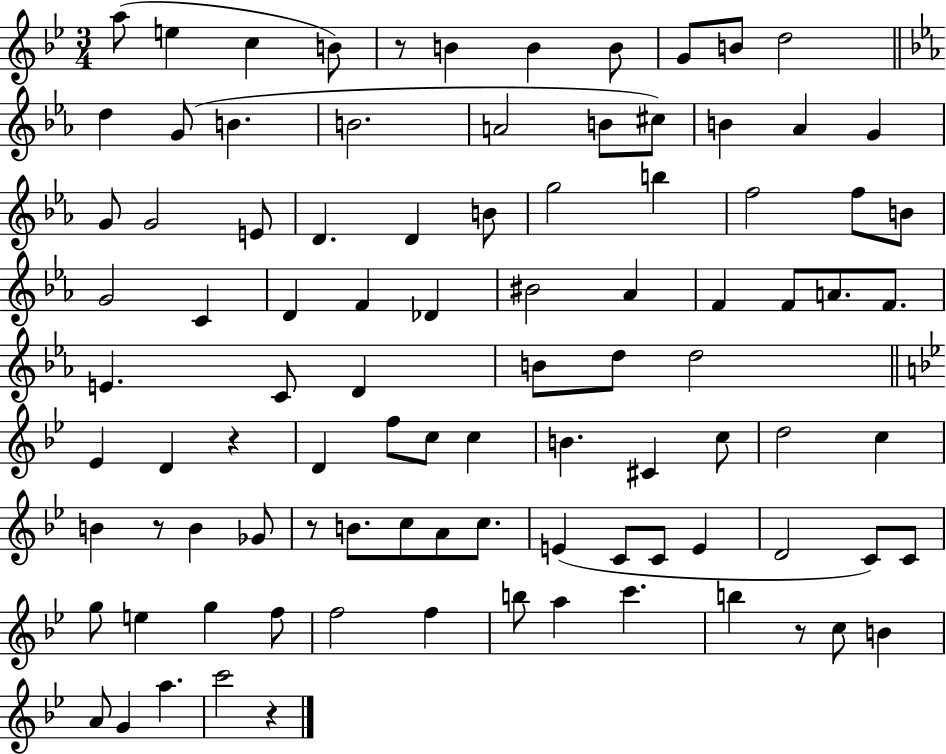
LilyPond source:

{
  \clef treble
  \numericTimeSignature
  \time 3/4
  \key bes \major
  a''8( e''4 c''4 b'8) | r8 b'4 b'4 b'8 | g'8 b'8 d''2 | \bar "||" \break \key ees \major d''4 g'8( b'4. | b'2. | a'2 b'8 cis''8) | b'4 aes'4 g'4 | \break g'8 g'2 e'8 | d'4. d'4 b'8 | g''2 b''4 | f''2 f''8 b'8 | \break g'2 c'4 | d'4 f'4 des'4 | bis'2 aes'4 | f'4 f'8 a'8. f'8. | \break e'4. c'8 d'4 | b'8 d''8 d''2 | \bar "||" \break \key bes \major ees'4 d'4 r4 | d'4 f''8 c''8 c''4 | b'4. cis'4 c''8 | d''2 c''4 | \break b'4 r8 b'4 ges'8 | r8 b'8. c''8 a'8 c''8. | e'4( c'8 c'8 e'4 | d'2 c'8) c'8 | \break g''8 e''4 g''4 f''8 | f''2 f''4 | b''8 a''4 c'''4. | b''4 r8 c''8 b'4 | \break a'8 g'4 a''4. | c'''2 r4 | \bar "|."
}